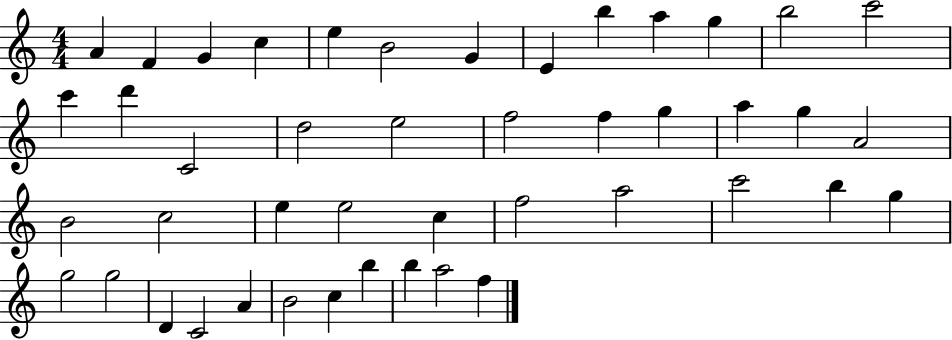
{
  \clef treble
  \numericTimeSignature
  \time 4/4
  \key c \major
  a'4 f'4 g'4 c''4 | e''4 b'2 g'4 | e'4 b''4 a''4 g''4 | b''2 c'''2 | \break c'''4 d'''4 c'2 | d''2 e''2 | f''2 f''4 g''4 | a''4 g''4 a'2 | \break b'2 c''2 | e''4 e''2 c''4 | f''2 a''2 | c'''2 b''4 g''4 | \break g''2 g''2 | d'4 c'2 a'4 | b'2 c''4 b''4 | b''4 a''2 f''4 | \break \bar "|."
}